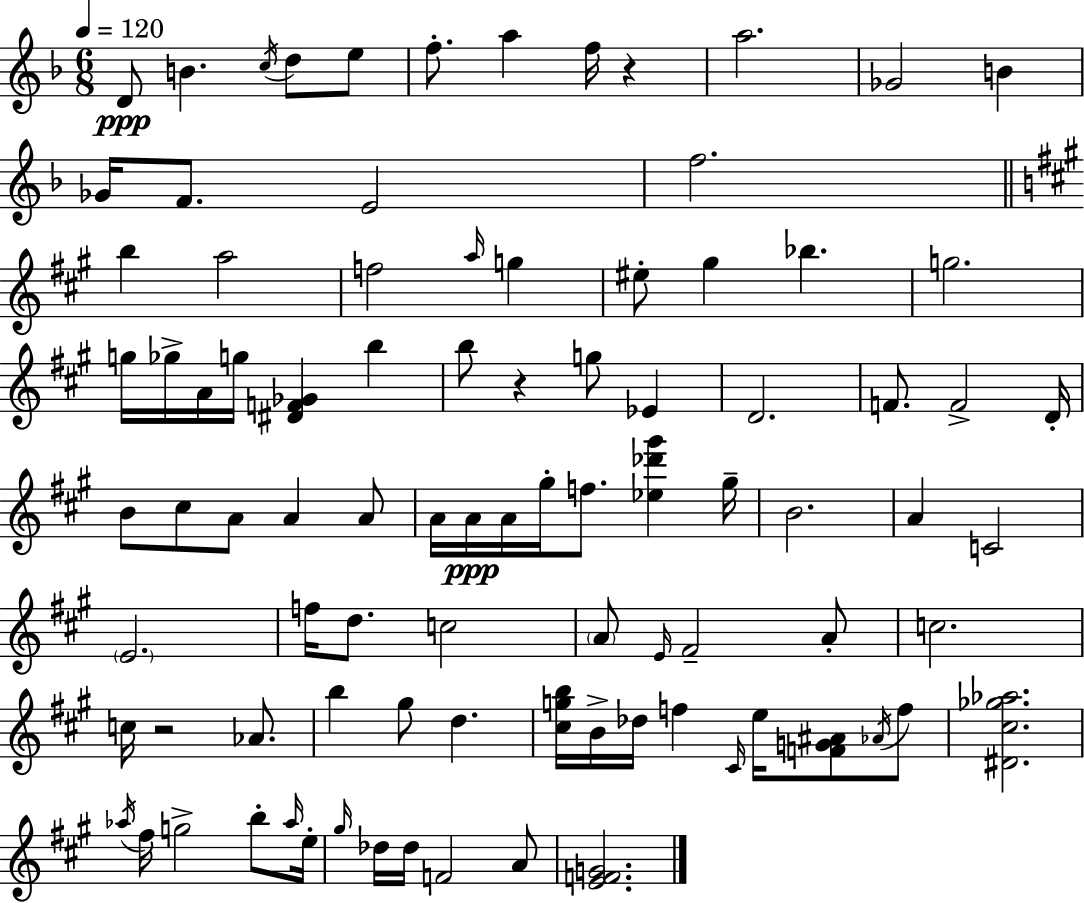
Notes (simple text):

D4/e B4/q. {C5/s} D5/e E5/e F5/e. A5/q F5/s R/q A5/h. Gb4/h B4/q Gb4/s F4/e. E4/h F5/h. B5/q A5/h F5/h {A5/s} G5/q E#5/e G#5/q Bb5/q. G5/h. G5/s Gb5/s A4/s G5/s [D#4,F4,Gb4]/q B5/q B5/e R/q G5/e Eb4/q D4/h. F4/e. F4/h D4/s B4/e C#5/e A4/e A4/q A4/e A4/s A4/s A4/s G#5/s F5/e. [Eb5,Db6,G#6]/q G#5/s B4/h. A4/q C4/h E4/h. F5/s D5/e. C5/h A4/e {E4/s} F#4/h A4/e C5/h. C5/s R/h Ab4/e. B5/q G#5/e D5/q. [C#5,G5,B5]/s B4/s Db5/s F5/q {C#4/s} E5/s [F4,G4,A#4]/e {Ab4/s} F5/e [D#4,C#5,Gb5,Ab5]/h. {Ab5/s} F#5/s G5/h B5/e {Ab5/s} E5/s {G#5/s} Db5/s Db5/s F4/h A4/e [E4,F4,G4]/h.